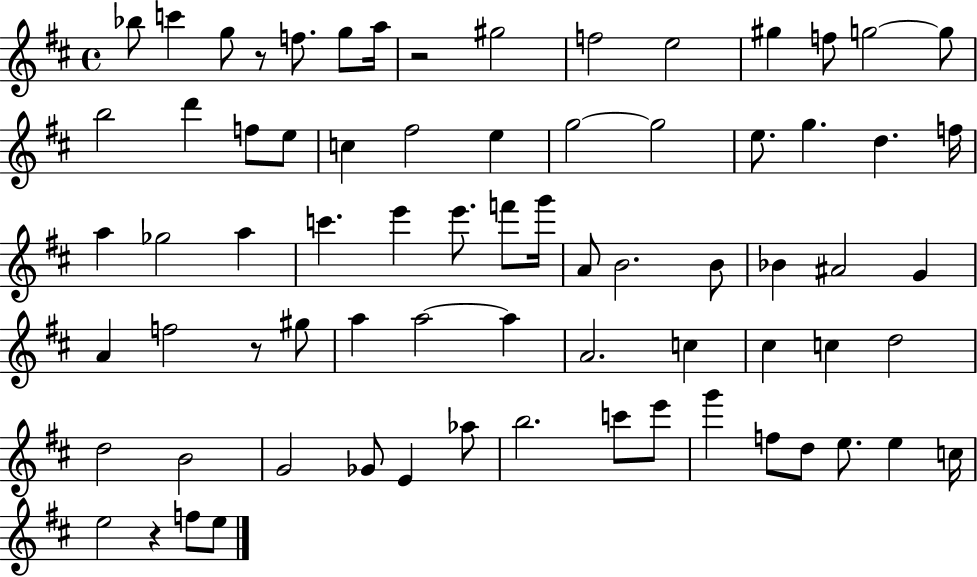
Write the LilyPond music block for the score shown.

{
  \clef treble
  \time 4/4
  \defaultTimeSignature
  \key d \major
  bes''8 c'''4 g''8 r8 f''8. g''8 a''16 | r2 gis''2 | f''2 e''2 | gis''4 f''8 g''2~ g''8 | \break b''2 d'''4 f''8 e''8 | c''4 fis''2 e''4 | g''2~ g''2 | e''8. g''4. d''4. f''16 | \break a''4 ges''2 a''4 | c'''4. e'''4 e'''8. f'''8 g'''16 | a'8 b'2. b'8 | bes'4 ais'2 g'4 | \break a'4 f''2 r8 gis''8 | a''4 a''2~ a''4 | a'2. c''4 | cis''4 c''4 d''2 | \break d''2 b'2 | g'2 ges'8 e'4 aes''8 | b''2. c'''8 e'''8 | g'''4 f''8 d''8 e''8. e''4 c''16 | \break e''2 r4 f''8 e''8 | \bar "|."
}